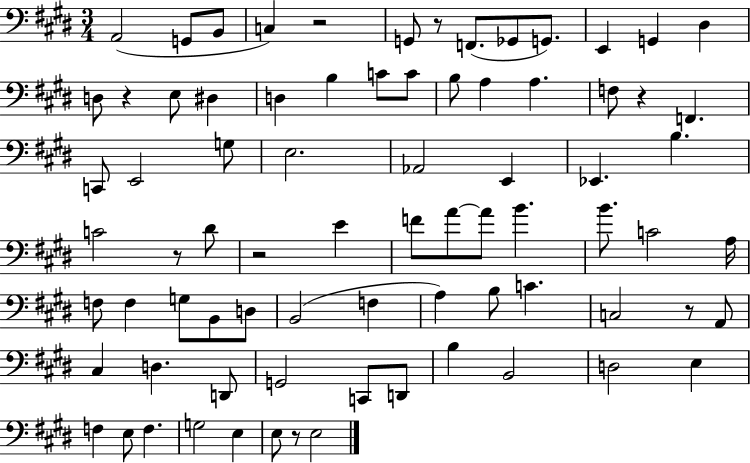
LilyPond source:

{
  \clef bass
  \numericTimeSignature
  \time 3/4
  \key e \major
  a,2( g,8 b,8 | c4) r2 | g,8 r8 f,8.( ges,8 g,8.) | e,4 g,4 dis4 | \break d8 r4 e8 dis4 | d4 b4 c'8 c'8 | b8 a4 a4. | f8 r4 f,4. | \break c,8 e,2 g8 | e2. | aes,2 e,4 | ees,4. b4. | \break c'2 r8 dis'8 | r2 e'4 | f'8 a'8~ a'8 b'4. | b'8. c'2 a16 | \break f8 f4 g8 b,8 d8 | b,2( f4 | a4) b8 c'4. | c2 r8 a,8 | \break cis4 d4. d,8 | g,2 c,8 d,8 | b4 b,2 | d2 e4 | \break f4 e8 f4. | g2 e4 | e8 r8 e2 | \bar "|."
}